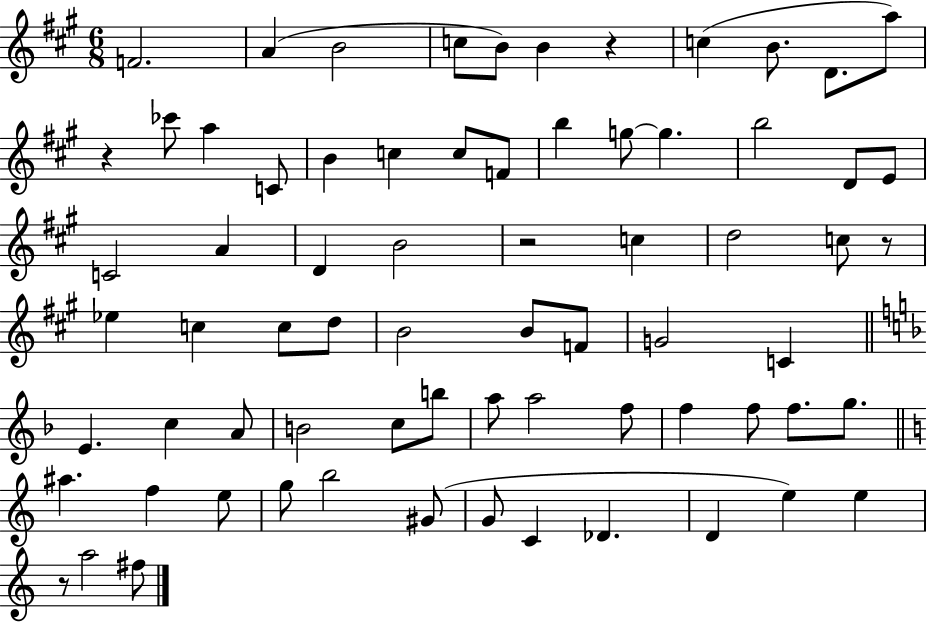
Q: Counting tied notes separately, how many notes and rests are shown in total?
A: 71